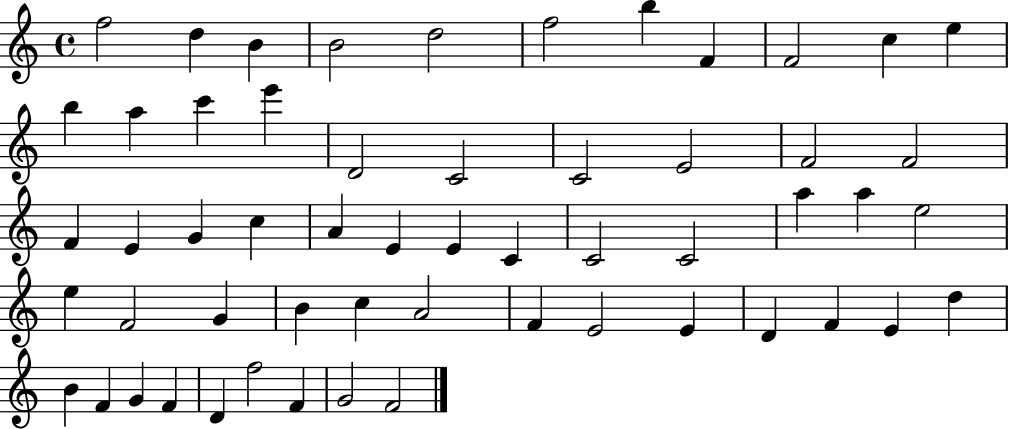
F5/h D5/q B4/q B4/h D5/h F5/h B5/q F4/q F4/h C5/q E5/q B5/q A5/q C6/q E6/q D4/h C4/h C4/h E4/h F4/h F4/h F4/q E4/q G4/q C5/q A4/q E4/q E4/q C4/q C4/h C4/h A5/q A5/q E5/h E5/q F4/h G4/q B4/q C5/q A4/h F4/q E4/h E4/q D4/q F4/q E4/q D5/q B4/q F4/q G4/q F4/q D4/q F5/h F4/q G4/h F4/h